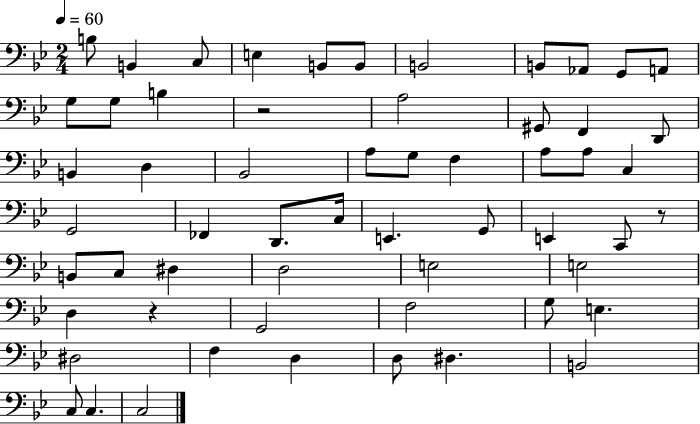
{
  \clef bass
  \numericTimeSignature
  \time 2/4
  \key bes \major
  \tempo 4 = 60
  b8 b,4 c8 | e4 b,8 b,8 | b,2 | b,8 aes,8 g,8 a,8 | \break g8 g8 b4 | r2 | a2 | gis,8 f,4 d,8 | \break b,4 d4 | bes,2 | a8 g8 f4 | a8 a8 c4 | \break g,2 | fes,4 d,8. c16 | e,4. g,8 | e,4 c,8 r8 | \break b,8 c8 dis4 | d2 | e2 | e2 | \break d4 r4 | g,2 | f2 | g8 e4. | \break dis2 | f4 d4 | d8 dis4. | b,2 | \break c8 c4. | c2 | \bar "|."
}